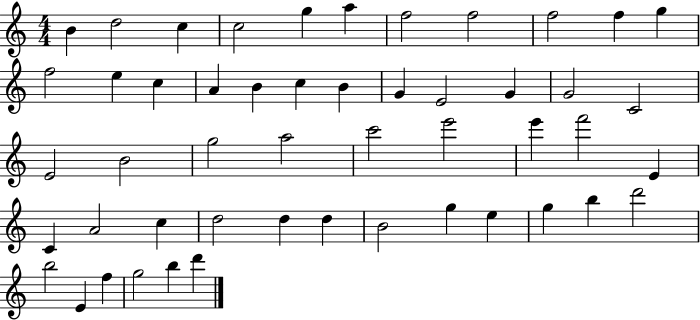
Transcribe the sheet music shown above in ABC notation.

X:1
T:
M:4/4
L:1/8
K:C
B2 d4 c2 | c4 g2 a2 | f4 f4 | f4 f2 g2 |
f4 e2 c2 | A2 B2 c2 B2 | G2 E4 G2 | G4 C4 |
E4 B4 | g4 a4 | c'4 e'4 | e'2 f'4 E2 |
C2 A4 c2 | d4 d2 d2 | B4 g2 e2 | g2 b2 d'4 |
b4 E2 f2 | g4 b2 d'2 |]